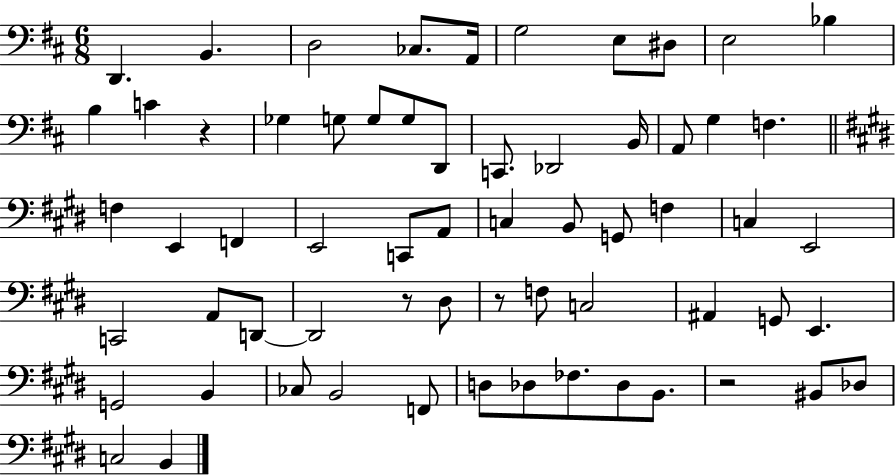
D2/q. B2/q. D3/h Cb3/e. A2/s G3/h E3/e D#3/e E3/h Bb3/q B3/q C4/q R/q Gb3/q G3/e G3/e G3/e D2/e C2/e. Db2/h B2/s A2/e G3/q F3/q. F3/q E2/q F2/q E2/h C2/e A2/e C3/q B2/e G2/e F3/q C3/q E2/h C2/h A2/e D2/e D2/h R/e D#3/e R/e F3/e C3/h A#2/q G2/e E2/q. G2/h B2/q Cb3/e B2/h F2/e D3/e Db3/e Fb3/e. Db3/e B2/e. R/h B#2/e Db3/e C3/h B2/q